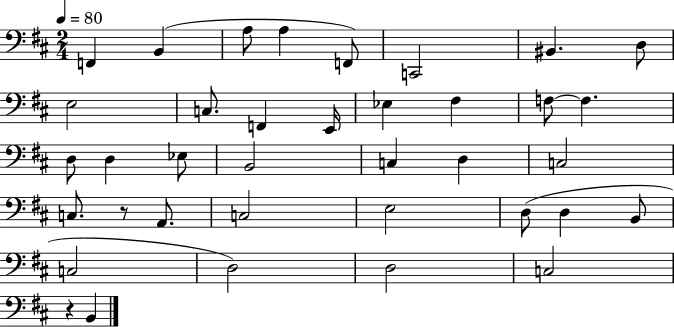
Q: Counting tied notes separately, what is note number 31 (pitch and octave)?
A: C3